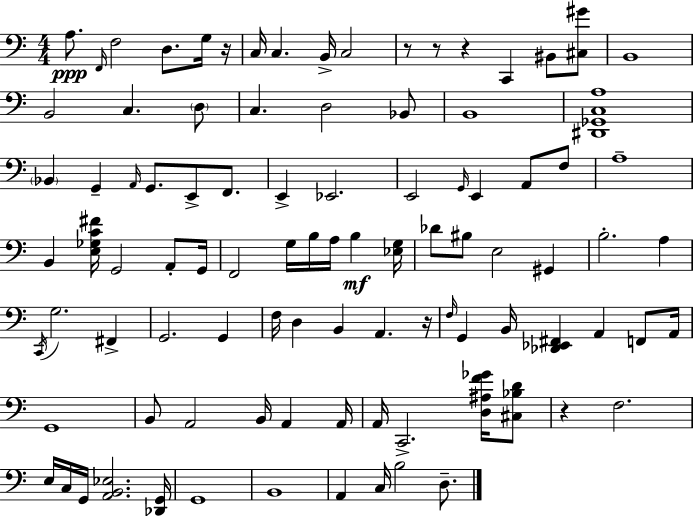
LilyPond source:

{
  \clef bass
  \numericTimeSignature
  \time 4/4
  \key a \minor
  a8.\ppp \grace { f,16 } f2 d8. g16 r16 | c16 c4. b,16-> c2 | r8 r8 r4 c,4 bis,8 <cis gis'>8 | b,1 | \break b,2 c4. \parenthesize d8 | c4. d2 bes,8 | b,1 | <dis, ges, c a>1 | \break \parenthesize bes,4 g,4-- \grace { a,16 } g,8. e,8-> f,8. | e,4-> ees,2. | e,2 \grace { g,16 } e,4 a,8 f8 | a1-- | \break b,4 <e ges c' fis'>16 g,2 a,8-. g,16 | f,2 g16 b16 a16 b4\mf <ees g>16 | des'8 bis8 e2 gis,4 | b2.-. a4 | \break \acciaccatura { c,16 } g2. fis,4-> | g,2. g,4 | f16 d4 b,4 a,4. r16 | \grace { f16 } g,4 b,16 <des, ees, fis,>4 a,4 f,8 a,16 | \break g,1 | b,8 a,2 b,16 a,4 a,16 | a,16 c,2.-> <d ais f' ges'>16 <cis bes d'>8 | r4 f2. | \break e16 c16 g,16 <a, b, ees>2. <des, g,>16 | g,1 | b,1 | a,4 c16 b2 d8.-- | \break \bar "|."
}